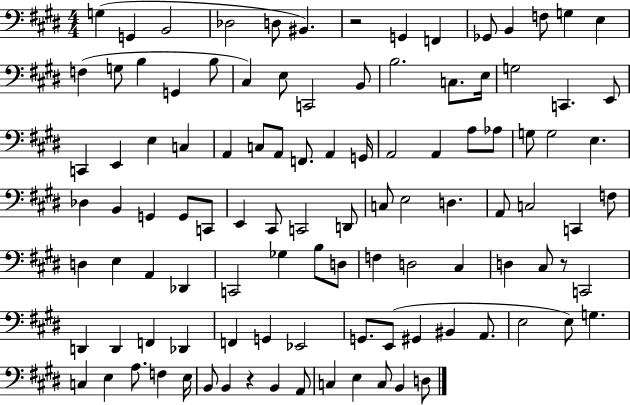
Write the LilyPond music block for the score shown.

{
  \clef bass
  \numericTimeSignature
  \time 4/4
  \key e \major
  g4( g,4 b,2 | des2 d8 bis,4.) | r2 g,4 f,4 | ges,8 b,4 f8 g4 e4 | \break f4( g8 b4 g,4 b8 | cis4) e8 c,2 b,8 | b2. c8. e16 | g2 c,4. e,8 | \break c,4 e,4 e4 c4 | a,4 c8 a,8 f,8. a,4 g,16 | a,2 a,4 a8 aes8 | g8 g2 e4. | \break des4 b,4 g,4 g,8 c,8 | e,4 cis,8 c,2 d,8 | c8 e2 d4. | a,8 c2 c,4 f8 | \break d4 e4 a,4 des,4 | c,2 ges4 b8 d8 | f4 d2 cis4 | d4 cis8 r8 c,2 | \break d,4 d,4 f,4 des,4 | f,4 g,4 ees,2 | g,8. e,8( gis,4 bis,4 a,8. | e2 e8) g4. | \break c4 e4 a8. f4 e16 | b,8 b,4 r4 b,4 a,8 | c4 e4 c8 b,4 d8 | \bar "|."
}